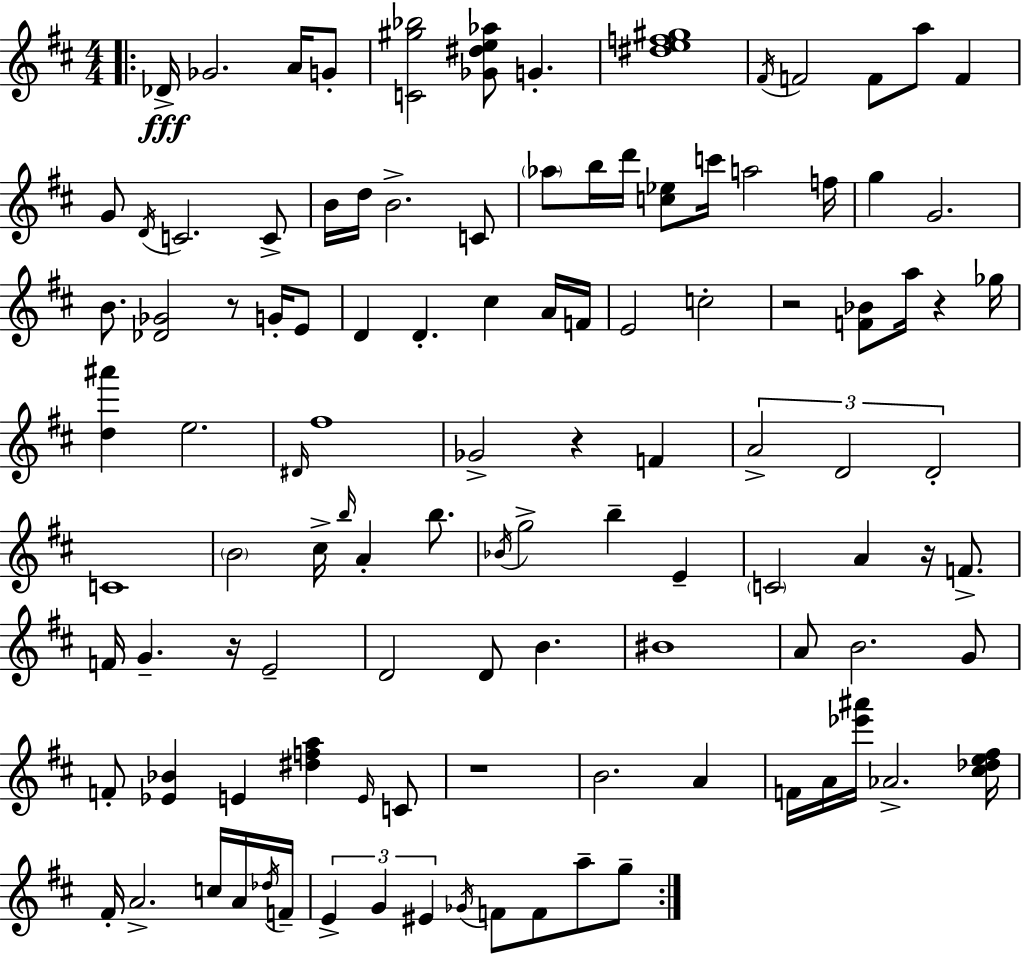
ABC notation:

X:1
T:
M:4/4
L:1/8
K:D
|: !fff!!accent!_D/2 _G6 A/2 .=G | [=C^g_b]4 [_G^de_a] .=G3 | [^de=f^g]8 | {/F/2} =F4 =F a =F2 |
G {/D/2} =C6 !accent!=C | B/2 d/2 !accent!B6 =C | _a b/2 d'/2 [=c_e] =c'/2 =a4 =f/2 | g2 G6 |
B3/2 [_D_G]4 z .=G/2 E | D2 .D3 c2 A/2 =F/2 | E4 .=c4 | z4 [=F_B] a/2 z2 _g/2 |
[d^a']2 e6 | {^D/2} f8 | !accent!_G4 z2 =F2 | (3!accent!A4 D4 .D4 |
=C8 | B4 !accent!c/2 {b/2} .A2 b3/2 | {/_B/2} !accent!g4 !tenuto!=b2 !tenuto!E2 | =C4 A2 z/2 !accent!=F3/2 |
=F/2 !tenuto!G3 z/2 !tenuto!E4 | D4 D B3 | ^B8 | A B6 G |
.=F [_E_B]2 =E2 [^d=fa]2 {=E/2} =C | z8 | B6 A2 | =F/2 A/2 [_e'^a']/2 !accent!_A6 [c_d=e^f]/2 |
.F/2 !accent!A6 =c/2 A/2 {/_d/2} !tenuto!=F/2 | (3!accent!E2 G2 ^E2 {/_G/2} =F =F !tenuto!a !tenuto!=g :|